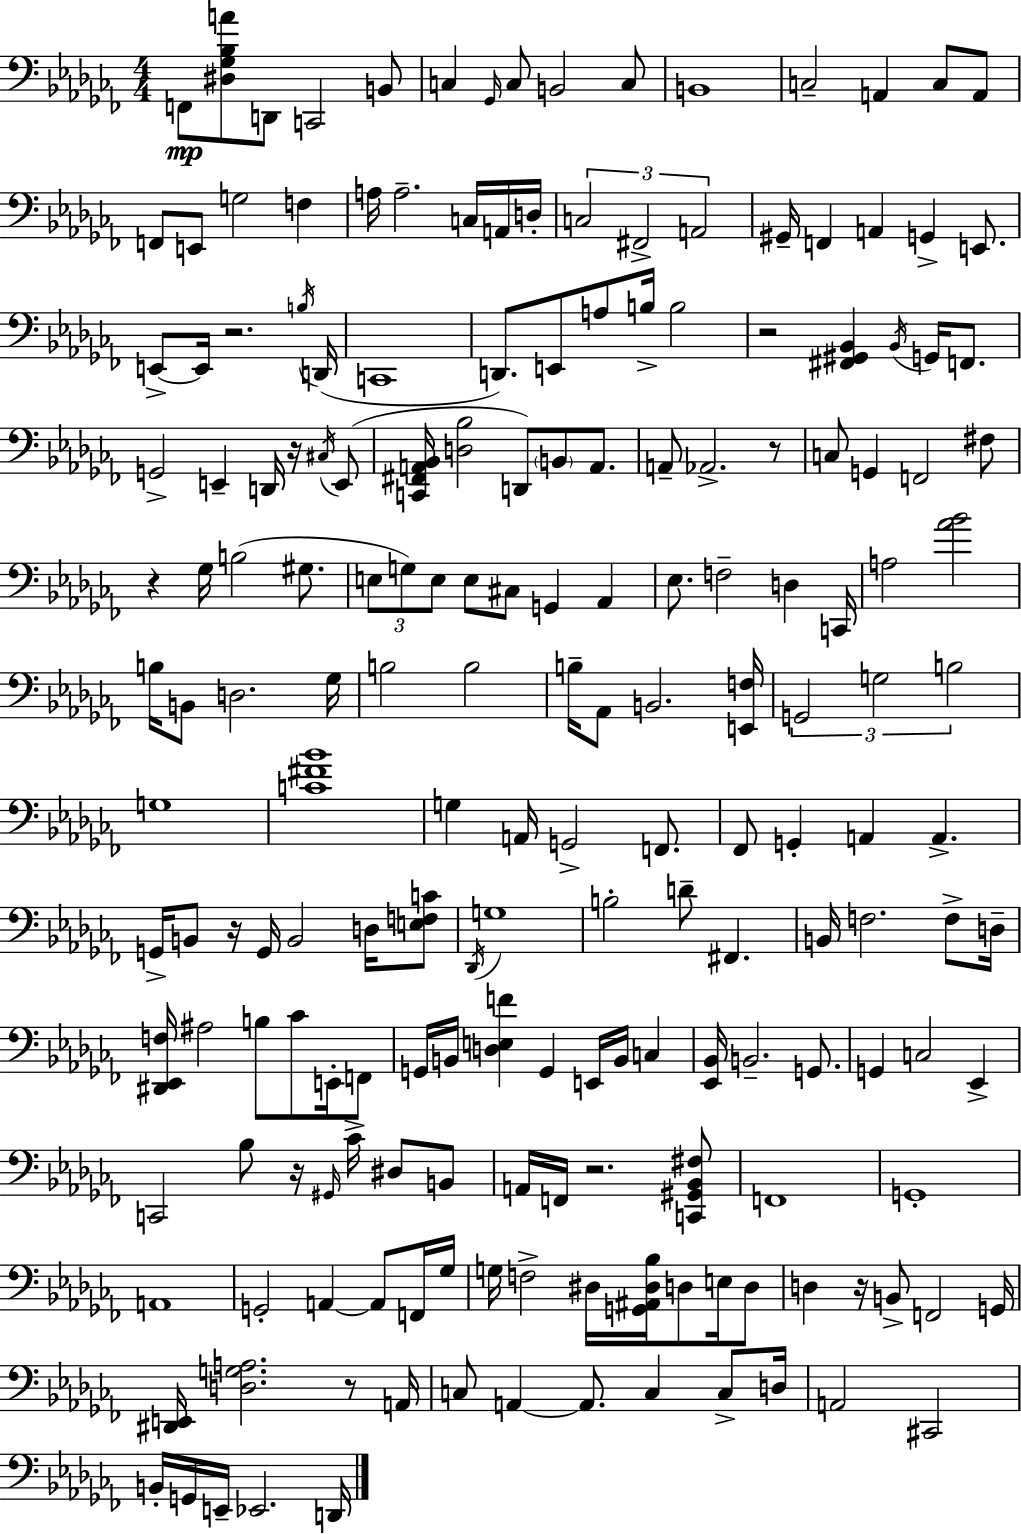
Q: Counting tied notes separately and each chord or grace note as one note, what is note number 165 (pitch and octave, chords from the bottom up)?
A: [D3,G3,A3]